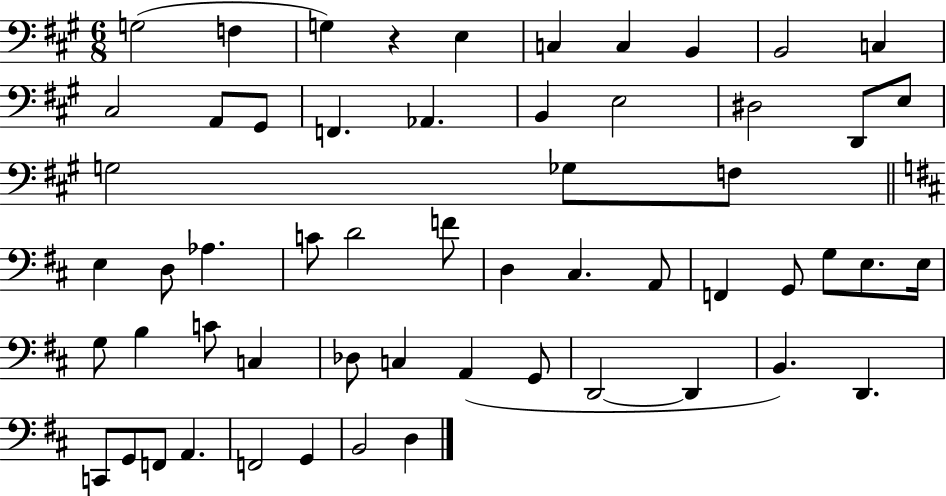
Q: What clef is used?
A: bass